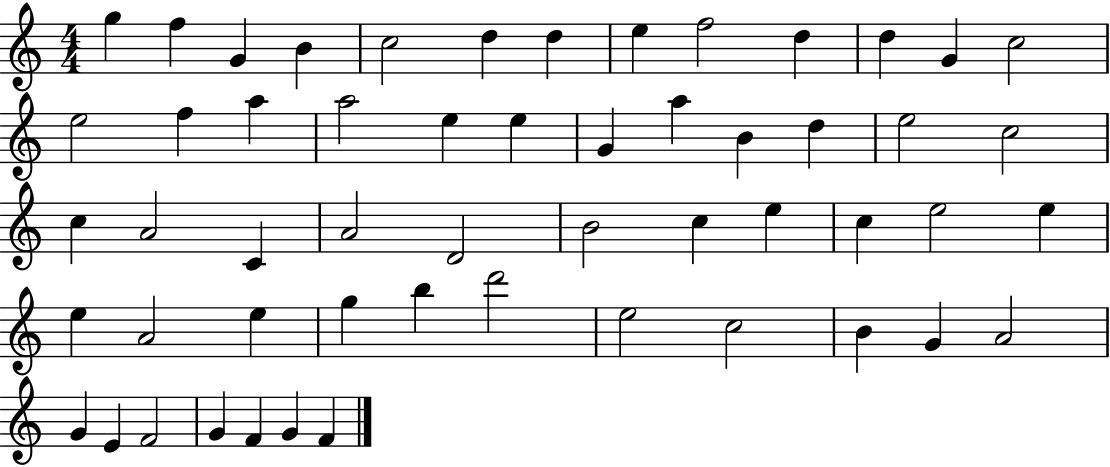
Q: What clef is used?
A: treble